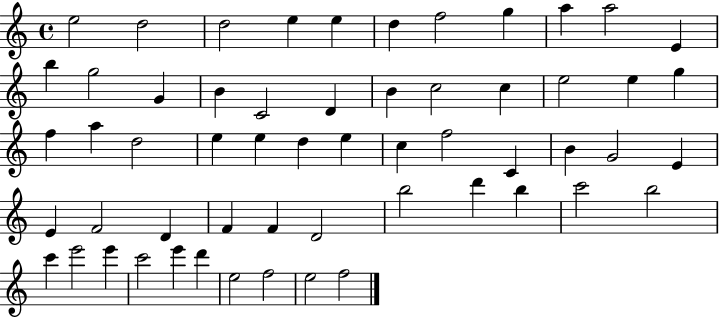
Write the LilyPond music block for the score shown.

{
  \clef treble
  \time 4/4
  \defaultTimeSignature
  \key c \major
  e''2 d''2 | d''2 e''4 e''4 | d''4 f''2 g''4 | a''4 a''2 e'4 | \break b''4 g''2 g'4 | b'4 c'2 d'4 | b'4 c''2 c''4 | e''2 e''4 g''4 | \break f''4 a''4 d''2 | e''4 e''4 d''4 e''4 | c''4 f''2 c'4 | b'4 g'2 e'4 | \break e'4 f'2 d'4 | f'4 f'4 d'2 | b''2 d'''4 b''4 | c'''2 b''2 | \break c'''4 e'''2 e'''4 | c'''2 e'''4 d'''4 | e''2 f''2 | e''2 f''2 | \break \bar "|."
}